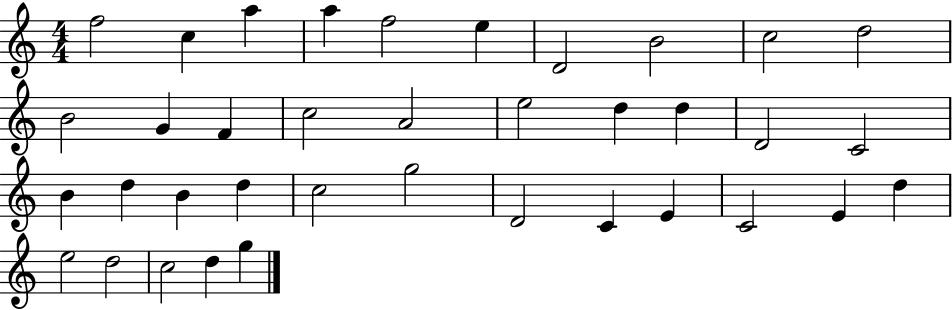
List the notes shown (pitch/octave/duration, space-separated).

F5/h C5/q A5/q A5/q F5/h E5/q D4/h B4/h C5/h D5/h B4/h G4/q F4/q C5/h A4/h E5/h D5/q D5/q D4/h C4/h B4/q D5/q B4/q D5/q C5/h G5/h D4/h C4/q E4/q C4/h E4/q D5/q E5/h D5/h C5/h D5/q G5/q